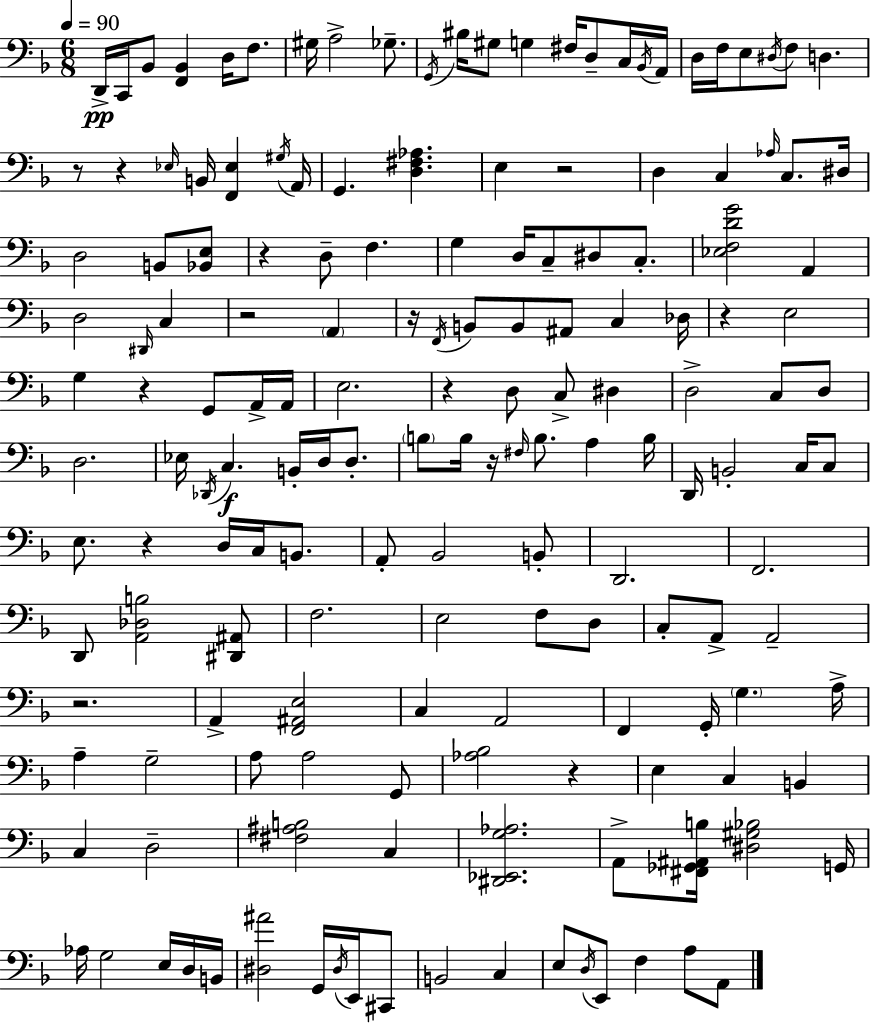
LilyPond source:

{
  \clef bass
  \numericTimeSignature
  \time 6/8
  \key f \major
  \tempo 4 = 90
  d,16->\pp c,16 bes,8 <f, bes,>4 d16 f8. | gis16 a2-> ges8.-- | \acciaccatura { g,16 } bis16 gis8 g4 fis16 d8-- c16 \acciaccatura { bes,16 } a,16 | d16 f16 e8 \acciaccatura { dis16 } f8 d4. | \break r8 r4 \grace { ees16 } b,16 <f, ees>4 \acciaccatura { gis16 } a,16 | g,4. <d fis aes>4. | e4 r2 | d4 c4 \grace { aes16 } c8. dis16 | \break d2 b,8 <bes, e>8 | r4 d8-- f4. | g4 d16 c8-- dis8 c8.-. | <ees f d' g'>2 a,4 | \break d2 \grace { dis,16 } c4 | r2 \parenthesize a,4 | r16 \acciaccatura { f,16 } b,8 b,8 ais,8 c4 des16 | r4 e2 | \break g4 r4 g,8 a,16-> a,16 | e2. | r4 d8 c8-> dis4 | d2-> c8 d8 | \break d2. | ees16 \acciaccatura { des,16 }\f c4. b,16-. d16 d8.-. | \parenthesize b8 b16 r16 \grace { fis16 } b8. a4 b16 | d,16 b,2-. c16 c8 | \break e8. r4 d16 c16 b,8. | a,8-. bes,2 b,8-. | d,2. | f,2. | \break d,8 <a, des b>2 <dis, ais,>8 | f2. | e2 f8 d8 | c8-. a,8-> a,2-- | \break r2. | a,4-> <f, ais, e>2 | c4 a,2 | f,4 g,16-. \parenthesize g4. a16-> | \break a4-- g2-- | a8 a2 g,8 | <aes bes>2 r4 | e4 c4 b,4 | \break c4 d2-- | <fis ais b>2 c4 | <dis, ees, g aes>2. | a,8-> <fis, ges, ais, b>16 <dis gis bes>2 g,16 | \break aes16 g2 e16 d16 b,16 | <dis ais'>2 g,16 \acciaccatura { dis16 } e,16 cis,8 | b,2 c4 | e8 \acciaccatura { d16 } e,8 f4 a8 a,8 | \break \bar "|."
}